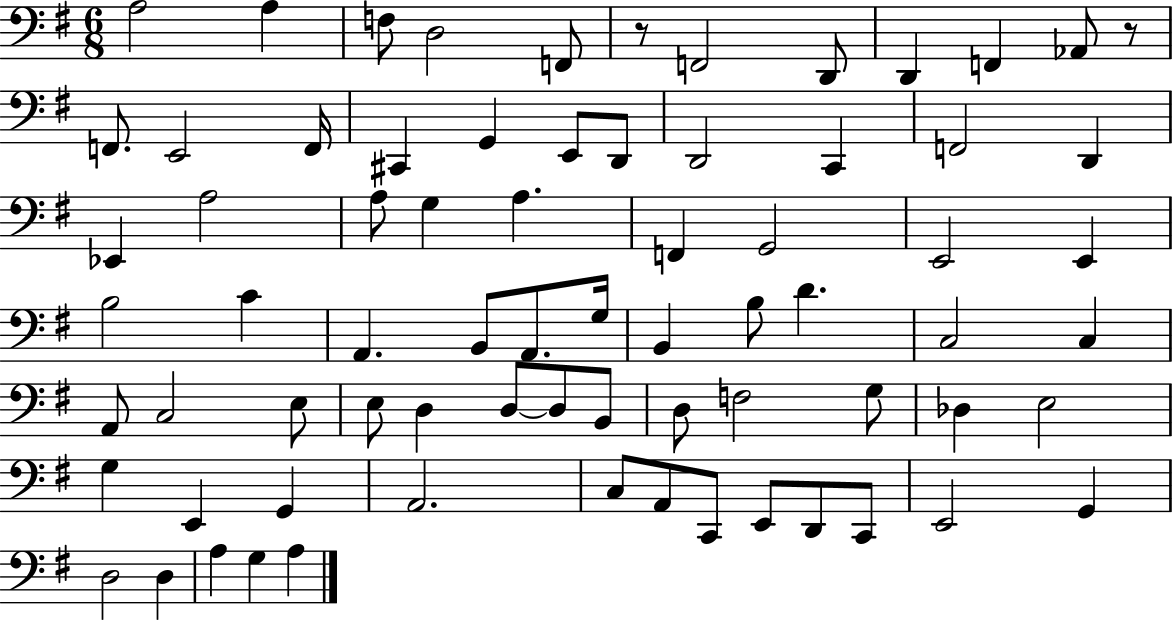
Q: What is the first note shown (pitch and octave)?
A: A3